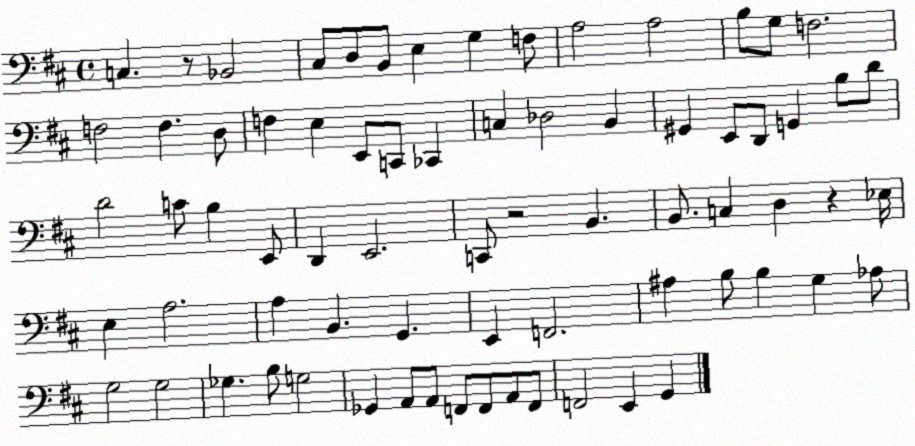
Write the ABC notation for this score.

X:1
T:
M:C
L:1/8
K:D clef=bass
=C,3 z _B,,4 | C, D, B,, E,2 G,2 =F, | A,4 A,4 | B, G, =F,6 |
=F,4 =F,3 D, | =F,2 E,2 E,, =C,, _C,,2 | =C,2 _D,4 B,,2 | ^G,,2 E,, D,, =G,,2 B, D |
D4 =C B,2 E,, | D,,2 E,,6 | =C,, z4 B,,3 | B,,3/2 =C,2 D,2 z2 _E,/2 |
E,2 A,6 | A,2 B,,3 G,,3 | E,,2 =F,,6 | ^A,2 B, B,2 G,2 _A, |
G,4 G,4 | _G,3 B, =G,4 | _G,,2 A,, A,, =F,, =F,, A,, =F,, | =F,,4 E,,2 G,,2 |]